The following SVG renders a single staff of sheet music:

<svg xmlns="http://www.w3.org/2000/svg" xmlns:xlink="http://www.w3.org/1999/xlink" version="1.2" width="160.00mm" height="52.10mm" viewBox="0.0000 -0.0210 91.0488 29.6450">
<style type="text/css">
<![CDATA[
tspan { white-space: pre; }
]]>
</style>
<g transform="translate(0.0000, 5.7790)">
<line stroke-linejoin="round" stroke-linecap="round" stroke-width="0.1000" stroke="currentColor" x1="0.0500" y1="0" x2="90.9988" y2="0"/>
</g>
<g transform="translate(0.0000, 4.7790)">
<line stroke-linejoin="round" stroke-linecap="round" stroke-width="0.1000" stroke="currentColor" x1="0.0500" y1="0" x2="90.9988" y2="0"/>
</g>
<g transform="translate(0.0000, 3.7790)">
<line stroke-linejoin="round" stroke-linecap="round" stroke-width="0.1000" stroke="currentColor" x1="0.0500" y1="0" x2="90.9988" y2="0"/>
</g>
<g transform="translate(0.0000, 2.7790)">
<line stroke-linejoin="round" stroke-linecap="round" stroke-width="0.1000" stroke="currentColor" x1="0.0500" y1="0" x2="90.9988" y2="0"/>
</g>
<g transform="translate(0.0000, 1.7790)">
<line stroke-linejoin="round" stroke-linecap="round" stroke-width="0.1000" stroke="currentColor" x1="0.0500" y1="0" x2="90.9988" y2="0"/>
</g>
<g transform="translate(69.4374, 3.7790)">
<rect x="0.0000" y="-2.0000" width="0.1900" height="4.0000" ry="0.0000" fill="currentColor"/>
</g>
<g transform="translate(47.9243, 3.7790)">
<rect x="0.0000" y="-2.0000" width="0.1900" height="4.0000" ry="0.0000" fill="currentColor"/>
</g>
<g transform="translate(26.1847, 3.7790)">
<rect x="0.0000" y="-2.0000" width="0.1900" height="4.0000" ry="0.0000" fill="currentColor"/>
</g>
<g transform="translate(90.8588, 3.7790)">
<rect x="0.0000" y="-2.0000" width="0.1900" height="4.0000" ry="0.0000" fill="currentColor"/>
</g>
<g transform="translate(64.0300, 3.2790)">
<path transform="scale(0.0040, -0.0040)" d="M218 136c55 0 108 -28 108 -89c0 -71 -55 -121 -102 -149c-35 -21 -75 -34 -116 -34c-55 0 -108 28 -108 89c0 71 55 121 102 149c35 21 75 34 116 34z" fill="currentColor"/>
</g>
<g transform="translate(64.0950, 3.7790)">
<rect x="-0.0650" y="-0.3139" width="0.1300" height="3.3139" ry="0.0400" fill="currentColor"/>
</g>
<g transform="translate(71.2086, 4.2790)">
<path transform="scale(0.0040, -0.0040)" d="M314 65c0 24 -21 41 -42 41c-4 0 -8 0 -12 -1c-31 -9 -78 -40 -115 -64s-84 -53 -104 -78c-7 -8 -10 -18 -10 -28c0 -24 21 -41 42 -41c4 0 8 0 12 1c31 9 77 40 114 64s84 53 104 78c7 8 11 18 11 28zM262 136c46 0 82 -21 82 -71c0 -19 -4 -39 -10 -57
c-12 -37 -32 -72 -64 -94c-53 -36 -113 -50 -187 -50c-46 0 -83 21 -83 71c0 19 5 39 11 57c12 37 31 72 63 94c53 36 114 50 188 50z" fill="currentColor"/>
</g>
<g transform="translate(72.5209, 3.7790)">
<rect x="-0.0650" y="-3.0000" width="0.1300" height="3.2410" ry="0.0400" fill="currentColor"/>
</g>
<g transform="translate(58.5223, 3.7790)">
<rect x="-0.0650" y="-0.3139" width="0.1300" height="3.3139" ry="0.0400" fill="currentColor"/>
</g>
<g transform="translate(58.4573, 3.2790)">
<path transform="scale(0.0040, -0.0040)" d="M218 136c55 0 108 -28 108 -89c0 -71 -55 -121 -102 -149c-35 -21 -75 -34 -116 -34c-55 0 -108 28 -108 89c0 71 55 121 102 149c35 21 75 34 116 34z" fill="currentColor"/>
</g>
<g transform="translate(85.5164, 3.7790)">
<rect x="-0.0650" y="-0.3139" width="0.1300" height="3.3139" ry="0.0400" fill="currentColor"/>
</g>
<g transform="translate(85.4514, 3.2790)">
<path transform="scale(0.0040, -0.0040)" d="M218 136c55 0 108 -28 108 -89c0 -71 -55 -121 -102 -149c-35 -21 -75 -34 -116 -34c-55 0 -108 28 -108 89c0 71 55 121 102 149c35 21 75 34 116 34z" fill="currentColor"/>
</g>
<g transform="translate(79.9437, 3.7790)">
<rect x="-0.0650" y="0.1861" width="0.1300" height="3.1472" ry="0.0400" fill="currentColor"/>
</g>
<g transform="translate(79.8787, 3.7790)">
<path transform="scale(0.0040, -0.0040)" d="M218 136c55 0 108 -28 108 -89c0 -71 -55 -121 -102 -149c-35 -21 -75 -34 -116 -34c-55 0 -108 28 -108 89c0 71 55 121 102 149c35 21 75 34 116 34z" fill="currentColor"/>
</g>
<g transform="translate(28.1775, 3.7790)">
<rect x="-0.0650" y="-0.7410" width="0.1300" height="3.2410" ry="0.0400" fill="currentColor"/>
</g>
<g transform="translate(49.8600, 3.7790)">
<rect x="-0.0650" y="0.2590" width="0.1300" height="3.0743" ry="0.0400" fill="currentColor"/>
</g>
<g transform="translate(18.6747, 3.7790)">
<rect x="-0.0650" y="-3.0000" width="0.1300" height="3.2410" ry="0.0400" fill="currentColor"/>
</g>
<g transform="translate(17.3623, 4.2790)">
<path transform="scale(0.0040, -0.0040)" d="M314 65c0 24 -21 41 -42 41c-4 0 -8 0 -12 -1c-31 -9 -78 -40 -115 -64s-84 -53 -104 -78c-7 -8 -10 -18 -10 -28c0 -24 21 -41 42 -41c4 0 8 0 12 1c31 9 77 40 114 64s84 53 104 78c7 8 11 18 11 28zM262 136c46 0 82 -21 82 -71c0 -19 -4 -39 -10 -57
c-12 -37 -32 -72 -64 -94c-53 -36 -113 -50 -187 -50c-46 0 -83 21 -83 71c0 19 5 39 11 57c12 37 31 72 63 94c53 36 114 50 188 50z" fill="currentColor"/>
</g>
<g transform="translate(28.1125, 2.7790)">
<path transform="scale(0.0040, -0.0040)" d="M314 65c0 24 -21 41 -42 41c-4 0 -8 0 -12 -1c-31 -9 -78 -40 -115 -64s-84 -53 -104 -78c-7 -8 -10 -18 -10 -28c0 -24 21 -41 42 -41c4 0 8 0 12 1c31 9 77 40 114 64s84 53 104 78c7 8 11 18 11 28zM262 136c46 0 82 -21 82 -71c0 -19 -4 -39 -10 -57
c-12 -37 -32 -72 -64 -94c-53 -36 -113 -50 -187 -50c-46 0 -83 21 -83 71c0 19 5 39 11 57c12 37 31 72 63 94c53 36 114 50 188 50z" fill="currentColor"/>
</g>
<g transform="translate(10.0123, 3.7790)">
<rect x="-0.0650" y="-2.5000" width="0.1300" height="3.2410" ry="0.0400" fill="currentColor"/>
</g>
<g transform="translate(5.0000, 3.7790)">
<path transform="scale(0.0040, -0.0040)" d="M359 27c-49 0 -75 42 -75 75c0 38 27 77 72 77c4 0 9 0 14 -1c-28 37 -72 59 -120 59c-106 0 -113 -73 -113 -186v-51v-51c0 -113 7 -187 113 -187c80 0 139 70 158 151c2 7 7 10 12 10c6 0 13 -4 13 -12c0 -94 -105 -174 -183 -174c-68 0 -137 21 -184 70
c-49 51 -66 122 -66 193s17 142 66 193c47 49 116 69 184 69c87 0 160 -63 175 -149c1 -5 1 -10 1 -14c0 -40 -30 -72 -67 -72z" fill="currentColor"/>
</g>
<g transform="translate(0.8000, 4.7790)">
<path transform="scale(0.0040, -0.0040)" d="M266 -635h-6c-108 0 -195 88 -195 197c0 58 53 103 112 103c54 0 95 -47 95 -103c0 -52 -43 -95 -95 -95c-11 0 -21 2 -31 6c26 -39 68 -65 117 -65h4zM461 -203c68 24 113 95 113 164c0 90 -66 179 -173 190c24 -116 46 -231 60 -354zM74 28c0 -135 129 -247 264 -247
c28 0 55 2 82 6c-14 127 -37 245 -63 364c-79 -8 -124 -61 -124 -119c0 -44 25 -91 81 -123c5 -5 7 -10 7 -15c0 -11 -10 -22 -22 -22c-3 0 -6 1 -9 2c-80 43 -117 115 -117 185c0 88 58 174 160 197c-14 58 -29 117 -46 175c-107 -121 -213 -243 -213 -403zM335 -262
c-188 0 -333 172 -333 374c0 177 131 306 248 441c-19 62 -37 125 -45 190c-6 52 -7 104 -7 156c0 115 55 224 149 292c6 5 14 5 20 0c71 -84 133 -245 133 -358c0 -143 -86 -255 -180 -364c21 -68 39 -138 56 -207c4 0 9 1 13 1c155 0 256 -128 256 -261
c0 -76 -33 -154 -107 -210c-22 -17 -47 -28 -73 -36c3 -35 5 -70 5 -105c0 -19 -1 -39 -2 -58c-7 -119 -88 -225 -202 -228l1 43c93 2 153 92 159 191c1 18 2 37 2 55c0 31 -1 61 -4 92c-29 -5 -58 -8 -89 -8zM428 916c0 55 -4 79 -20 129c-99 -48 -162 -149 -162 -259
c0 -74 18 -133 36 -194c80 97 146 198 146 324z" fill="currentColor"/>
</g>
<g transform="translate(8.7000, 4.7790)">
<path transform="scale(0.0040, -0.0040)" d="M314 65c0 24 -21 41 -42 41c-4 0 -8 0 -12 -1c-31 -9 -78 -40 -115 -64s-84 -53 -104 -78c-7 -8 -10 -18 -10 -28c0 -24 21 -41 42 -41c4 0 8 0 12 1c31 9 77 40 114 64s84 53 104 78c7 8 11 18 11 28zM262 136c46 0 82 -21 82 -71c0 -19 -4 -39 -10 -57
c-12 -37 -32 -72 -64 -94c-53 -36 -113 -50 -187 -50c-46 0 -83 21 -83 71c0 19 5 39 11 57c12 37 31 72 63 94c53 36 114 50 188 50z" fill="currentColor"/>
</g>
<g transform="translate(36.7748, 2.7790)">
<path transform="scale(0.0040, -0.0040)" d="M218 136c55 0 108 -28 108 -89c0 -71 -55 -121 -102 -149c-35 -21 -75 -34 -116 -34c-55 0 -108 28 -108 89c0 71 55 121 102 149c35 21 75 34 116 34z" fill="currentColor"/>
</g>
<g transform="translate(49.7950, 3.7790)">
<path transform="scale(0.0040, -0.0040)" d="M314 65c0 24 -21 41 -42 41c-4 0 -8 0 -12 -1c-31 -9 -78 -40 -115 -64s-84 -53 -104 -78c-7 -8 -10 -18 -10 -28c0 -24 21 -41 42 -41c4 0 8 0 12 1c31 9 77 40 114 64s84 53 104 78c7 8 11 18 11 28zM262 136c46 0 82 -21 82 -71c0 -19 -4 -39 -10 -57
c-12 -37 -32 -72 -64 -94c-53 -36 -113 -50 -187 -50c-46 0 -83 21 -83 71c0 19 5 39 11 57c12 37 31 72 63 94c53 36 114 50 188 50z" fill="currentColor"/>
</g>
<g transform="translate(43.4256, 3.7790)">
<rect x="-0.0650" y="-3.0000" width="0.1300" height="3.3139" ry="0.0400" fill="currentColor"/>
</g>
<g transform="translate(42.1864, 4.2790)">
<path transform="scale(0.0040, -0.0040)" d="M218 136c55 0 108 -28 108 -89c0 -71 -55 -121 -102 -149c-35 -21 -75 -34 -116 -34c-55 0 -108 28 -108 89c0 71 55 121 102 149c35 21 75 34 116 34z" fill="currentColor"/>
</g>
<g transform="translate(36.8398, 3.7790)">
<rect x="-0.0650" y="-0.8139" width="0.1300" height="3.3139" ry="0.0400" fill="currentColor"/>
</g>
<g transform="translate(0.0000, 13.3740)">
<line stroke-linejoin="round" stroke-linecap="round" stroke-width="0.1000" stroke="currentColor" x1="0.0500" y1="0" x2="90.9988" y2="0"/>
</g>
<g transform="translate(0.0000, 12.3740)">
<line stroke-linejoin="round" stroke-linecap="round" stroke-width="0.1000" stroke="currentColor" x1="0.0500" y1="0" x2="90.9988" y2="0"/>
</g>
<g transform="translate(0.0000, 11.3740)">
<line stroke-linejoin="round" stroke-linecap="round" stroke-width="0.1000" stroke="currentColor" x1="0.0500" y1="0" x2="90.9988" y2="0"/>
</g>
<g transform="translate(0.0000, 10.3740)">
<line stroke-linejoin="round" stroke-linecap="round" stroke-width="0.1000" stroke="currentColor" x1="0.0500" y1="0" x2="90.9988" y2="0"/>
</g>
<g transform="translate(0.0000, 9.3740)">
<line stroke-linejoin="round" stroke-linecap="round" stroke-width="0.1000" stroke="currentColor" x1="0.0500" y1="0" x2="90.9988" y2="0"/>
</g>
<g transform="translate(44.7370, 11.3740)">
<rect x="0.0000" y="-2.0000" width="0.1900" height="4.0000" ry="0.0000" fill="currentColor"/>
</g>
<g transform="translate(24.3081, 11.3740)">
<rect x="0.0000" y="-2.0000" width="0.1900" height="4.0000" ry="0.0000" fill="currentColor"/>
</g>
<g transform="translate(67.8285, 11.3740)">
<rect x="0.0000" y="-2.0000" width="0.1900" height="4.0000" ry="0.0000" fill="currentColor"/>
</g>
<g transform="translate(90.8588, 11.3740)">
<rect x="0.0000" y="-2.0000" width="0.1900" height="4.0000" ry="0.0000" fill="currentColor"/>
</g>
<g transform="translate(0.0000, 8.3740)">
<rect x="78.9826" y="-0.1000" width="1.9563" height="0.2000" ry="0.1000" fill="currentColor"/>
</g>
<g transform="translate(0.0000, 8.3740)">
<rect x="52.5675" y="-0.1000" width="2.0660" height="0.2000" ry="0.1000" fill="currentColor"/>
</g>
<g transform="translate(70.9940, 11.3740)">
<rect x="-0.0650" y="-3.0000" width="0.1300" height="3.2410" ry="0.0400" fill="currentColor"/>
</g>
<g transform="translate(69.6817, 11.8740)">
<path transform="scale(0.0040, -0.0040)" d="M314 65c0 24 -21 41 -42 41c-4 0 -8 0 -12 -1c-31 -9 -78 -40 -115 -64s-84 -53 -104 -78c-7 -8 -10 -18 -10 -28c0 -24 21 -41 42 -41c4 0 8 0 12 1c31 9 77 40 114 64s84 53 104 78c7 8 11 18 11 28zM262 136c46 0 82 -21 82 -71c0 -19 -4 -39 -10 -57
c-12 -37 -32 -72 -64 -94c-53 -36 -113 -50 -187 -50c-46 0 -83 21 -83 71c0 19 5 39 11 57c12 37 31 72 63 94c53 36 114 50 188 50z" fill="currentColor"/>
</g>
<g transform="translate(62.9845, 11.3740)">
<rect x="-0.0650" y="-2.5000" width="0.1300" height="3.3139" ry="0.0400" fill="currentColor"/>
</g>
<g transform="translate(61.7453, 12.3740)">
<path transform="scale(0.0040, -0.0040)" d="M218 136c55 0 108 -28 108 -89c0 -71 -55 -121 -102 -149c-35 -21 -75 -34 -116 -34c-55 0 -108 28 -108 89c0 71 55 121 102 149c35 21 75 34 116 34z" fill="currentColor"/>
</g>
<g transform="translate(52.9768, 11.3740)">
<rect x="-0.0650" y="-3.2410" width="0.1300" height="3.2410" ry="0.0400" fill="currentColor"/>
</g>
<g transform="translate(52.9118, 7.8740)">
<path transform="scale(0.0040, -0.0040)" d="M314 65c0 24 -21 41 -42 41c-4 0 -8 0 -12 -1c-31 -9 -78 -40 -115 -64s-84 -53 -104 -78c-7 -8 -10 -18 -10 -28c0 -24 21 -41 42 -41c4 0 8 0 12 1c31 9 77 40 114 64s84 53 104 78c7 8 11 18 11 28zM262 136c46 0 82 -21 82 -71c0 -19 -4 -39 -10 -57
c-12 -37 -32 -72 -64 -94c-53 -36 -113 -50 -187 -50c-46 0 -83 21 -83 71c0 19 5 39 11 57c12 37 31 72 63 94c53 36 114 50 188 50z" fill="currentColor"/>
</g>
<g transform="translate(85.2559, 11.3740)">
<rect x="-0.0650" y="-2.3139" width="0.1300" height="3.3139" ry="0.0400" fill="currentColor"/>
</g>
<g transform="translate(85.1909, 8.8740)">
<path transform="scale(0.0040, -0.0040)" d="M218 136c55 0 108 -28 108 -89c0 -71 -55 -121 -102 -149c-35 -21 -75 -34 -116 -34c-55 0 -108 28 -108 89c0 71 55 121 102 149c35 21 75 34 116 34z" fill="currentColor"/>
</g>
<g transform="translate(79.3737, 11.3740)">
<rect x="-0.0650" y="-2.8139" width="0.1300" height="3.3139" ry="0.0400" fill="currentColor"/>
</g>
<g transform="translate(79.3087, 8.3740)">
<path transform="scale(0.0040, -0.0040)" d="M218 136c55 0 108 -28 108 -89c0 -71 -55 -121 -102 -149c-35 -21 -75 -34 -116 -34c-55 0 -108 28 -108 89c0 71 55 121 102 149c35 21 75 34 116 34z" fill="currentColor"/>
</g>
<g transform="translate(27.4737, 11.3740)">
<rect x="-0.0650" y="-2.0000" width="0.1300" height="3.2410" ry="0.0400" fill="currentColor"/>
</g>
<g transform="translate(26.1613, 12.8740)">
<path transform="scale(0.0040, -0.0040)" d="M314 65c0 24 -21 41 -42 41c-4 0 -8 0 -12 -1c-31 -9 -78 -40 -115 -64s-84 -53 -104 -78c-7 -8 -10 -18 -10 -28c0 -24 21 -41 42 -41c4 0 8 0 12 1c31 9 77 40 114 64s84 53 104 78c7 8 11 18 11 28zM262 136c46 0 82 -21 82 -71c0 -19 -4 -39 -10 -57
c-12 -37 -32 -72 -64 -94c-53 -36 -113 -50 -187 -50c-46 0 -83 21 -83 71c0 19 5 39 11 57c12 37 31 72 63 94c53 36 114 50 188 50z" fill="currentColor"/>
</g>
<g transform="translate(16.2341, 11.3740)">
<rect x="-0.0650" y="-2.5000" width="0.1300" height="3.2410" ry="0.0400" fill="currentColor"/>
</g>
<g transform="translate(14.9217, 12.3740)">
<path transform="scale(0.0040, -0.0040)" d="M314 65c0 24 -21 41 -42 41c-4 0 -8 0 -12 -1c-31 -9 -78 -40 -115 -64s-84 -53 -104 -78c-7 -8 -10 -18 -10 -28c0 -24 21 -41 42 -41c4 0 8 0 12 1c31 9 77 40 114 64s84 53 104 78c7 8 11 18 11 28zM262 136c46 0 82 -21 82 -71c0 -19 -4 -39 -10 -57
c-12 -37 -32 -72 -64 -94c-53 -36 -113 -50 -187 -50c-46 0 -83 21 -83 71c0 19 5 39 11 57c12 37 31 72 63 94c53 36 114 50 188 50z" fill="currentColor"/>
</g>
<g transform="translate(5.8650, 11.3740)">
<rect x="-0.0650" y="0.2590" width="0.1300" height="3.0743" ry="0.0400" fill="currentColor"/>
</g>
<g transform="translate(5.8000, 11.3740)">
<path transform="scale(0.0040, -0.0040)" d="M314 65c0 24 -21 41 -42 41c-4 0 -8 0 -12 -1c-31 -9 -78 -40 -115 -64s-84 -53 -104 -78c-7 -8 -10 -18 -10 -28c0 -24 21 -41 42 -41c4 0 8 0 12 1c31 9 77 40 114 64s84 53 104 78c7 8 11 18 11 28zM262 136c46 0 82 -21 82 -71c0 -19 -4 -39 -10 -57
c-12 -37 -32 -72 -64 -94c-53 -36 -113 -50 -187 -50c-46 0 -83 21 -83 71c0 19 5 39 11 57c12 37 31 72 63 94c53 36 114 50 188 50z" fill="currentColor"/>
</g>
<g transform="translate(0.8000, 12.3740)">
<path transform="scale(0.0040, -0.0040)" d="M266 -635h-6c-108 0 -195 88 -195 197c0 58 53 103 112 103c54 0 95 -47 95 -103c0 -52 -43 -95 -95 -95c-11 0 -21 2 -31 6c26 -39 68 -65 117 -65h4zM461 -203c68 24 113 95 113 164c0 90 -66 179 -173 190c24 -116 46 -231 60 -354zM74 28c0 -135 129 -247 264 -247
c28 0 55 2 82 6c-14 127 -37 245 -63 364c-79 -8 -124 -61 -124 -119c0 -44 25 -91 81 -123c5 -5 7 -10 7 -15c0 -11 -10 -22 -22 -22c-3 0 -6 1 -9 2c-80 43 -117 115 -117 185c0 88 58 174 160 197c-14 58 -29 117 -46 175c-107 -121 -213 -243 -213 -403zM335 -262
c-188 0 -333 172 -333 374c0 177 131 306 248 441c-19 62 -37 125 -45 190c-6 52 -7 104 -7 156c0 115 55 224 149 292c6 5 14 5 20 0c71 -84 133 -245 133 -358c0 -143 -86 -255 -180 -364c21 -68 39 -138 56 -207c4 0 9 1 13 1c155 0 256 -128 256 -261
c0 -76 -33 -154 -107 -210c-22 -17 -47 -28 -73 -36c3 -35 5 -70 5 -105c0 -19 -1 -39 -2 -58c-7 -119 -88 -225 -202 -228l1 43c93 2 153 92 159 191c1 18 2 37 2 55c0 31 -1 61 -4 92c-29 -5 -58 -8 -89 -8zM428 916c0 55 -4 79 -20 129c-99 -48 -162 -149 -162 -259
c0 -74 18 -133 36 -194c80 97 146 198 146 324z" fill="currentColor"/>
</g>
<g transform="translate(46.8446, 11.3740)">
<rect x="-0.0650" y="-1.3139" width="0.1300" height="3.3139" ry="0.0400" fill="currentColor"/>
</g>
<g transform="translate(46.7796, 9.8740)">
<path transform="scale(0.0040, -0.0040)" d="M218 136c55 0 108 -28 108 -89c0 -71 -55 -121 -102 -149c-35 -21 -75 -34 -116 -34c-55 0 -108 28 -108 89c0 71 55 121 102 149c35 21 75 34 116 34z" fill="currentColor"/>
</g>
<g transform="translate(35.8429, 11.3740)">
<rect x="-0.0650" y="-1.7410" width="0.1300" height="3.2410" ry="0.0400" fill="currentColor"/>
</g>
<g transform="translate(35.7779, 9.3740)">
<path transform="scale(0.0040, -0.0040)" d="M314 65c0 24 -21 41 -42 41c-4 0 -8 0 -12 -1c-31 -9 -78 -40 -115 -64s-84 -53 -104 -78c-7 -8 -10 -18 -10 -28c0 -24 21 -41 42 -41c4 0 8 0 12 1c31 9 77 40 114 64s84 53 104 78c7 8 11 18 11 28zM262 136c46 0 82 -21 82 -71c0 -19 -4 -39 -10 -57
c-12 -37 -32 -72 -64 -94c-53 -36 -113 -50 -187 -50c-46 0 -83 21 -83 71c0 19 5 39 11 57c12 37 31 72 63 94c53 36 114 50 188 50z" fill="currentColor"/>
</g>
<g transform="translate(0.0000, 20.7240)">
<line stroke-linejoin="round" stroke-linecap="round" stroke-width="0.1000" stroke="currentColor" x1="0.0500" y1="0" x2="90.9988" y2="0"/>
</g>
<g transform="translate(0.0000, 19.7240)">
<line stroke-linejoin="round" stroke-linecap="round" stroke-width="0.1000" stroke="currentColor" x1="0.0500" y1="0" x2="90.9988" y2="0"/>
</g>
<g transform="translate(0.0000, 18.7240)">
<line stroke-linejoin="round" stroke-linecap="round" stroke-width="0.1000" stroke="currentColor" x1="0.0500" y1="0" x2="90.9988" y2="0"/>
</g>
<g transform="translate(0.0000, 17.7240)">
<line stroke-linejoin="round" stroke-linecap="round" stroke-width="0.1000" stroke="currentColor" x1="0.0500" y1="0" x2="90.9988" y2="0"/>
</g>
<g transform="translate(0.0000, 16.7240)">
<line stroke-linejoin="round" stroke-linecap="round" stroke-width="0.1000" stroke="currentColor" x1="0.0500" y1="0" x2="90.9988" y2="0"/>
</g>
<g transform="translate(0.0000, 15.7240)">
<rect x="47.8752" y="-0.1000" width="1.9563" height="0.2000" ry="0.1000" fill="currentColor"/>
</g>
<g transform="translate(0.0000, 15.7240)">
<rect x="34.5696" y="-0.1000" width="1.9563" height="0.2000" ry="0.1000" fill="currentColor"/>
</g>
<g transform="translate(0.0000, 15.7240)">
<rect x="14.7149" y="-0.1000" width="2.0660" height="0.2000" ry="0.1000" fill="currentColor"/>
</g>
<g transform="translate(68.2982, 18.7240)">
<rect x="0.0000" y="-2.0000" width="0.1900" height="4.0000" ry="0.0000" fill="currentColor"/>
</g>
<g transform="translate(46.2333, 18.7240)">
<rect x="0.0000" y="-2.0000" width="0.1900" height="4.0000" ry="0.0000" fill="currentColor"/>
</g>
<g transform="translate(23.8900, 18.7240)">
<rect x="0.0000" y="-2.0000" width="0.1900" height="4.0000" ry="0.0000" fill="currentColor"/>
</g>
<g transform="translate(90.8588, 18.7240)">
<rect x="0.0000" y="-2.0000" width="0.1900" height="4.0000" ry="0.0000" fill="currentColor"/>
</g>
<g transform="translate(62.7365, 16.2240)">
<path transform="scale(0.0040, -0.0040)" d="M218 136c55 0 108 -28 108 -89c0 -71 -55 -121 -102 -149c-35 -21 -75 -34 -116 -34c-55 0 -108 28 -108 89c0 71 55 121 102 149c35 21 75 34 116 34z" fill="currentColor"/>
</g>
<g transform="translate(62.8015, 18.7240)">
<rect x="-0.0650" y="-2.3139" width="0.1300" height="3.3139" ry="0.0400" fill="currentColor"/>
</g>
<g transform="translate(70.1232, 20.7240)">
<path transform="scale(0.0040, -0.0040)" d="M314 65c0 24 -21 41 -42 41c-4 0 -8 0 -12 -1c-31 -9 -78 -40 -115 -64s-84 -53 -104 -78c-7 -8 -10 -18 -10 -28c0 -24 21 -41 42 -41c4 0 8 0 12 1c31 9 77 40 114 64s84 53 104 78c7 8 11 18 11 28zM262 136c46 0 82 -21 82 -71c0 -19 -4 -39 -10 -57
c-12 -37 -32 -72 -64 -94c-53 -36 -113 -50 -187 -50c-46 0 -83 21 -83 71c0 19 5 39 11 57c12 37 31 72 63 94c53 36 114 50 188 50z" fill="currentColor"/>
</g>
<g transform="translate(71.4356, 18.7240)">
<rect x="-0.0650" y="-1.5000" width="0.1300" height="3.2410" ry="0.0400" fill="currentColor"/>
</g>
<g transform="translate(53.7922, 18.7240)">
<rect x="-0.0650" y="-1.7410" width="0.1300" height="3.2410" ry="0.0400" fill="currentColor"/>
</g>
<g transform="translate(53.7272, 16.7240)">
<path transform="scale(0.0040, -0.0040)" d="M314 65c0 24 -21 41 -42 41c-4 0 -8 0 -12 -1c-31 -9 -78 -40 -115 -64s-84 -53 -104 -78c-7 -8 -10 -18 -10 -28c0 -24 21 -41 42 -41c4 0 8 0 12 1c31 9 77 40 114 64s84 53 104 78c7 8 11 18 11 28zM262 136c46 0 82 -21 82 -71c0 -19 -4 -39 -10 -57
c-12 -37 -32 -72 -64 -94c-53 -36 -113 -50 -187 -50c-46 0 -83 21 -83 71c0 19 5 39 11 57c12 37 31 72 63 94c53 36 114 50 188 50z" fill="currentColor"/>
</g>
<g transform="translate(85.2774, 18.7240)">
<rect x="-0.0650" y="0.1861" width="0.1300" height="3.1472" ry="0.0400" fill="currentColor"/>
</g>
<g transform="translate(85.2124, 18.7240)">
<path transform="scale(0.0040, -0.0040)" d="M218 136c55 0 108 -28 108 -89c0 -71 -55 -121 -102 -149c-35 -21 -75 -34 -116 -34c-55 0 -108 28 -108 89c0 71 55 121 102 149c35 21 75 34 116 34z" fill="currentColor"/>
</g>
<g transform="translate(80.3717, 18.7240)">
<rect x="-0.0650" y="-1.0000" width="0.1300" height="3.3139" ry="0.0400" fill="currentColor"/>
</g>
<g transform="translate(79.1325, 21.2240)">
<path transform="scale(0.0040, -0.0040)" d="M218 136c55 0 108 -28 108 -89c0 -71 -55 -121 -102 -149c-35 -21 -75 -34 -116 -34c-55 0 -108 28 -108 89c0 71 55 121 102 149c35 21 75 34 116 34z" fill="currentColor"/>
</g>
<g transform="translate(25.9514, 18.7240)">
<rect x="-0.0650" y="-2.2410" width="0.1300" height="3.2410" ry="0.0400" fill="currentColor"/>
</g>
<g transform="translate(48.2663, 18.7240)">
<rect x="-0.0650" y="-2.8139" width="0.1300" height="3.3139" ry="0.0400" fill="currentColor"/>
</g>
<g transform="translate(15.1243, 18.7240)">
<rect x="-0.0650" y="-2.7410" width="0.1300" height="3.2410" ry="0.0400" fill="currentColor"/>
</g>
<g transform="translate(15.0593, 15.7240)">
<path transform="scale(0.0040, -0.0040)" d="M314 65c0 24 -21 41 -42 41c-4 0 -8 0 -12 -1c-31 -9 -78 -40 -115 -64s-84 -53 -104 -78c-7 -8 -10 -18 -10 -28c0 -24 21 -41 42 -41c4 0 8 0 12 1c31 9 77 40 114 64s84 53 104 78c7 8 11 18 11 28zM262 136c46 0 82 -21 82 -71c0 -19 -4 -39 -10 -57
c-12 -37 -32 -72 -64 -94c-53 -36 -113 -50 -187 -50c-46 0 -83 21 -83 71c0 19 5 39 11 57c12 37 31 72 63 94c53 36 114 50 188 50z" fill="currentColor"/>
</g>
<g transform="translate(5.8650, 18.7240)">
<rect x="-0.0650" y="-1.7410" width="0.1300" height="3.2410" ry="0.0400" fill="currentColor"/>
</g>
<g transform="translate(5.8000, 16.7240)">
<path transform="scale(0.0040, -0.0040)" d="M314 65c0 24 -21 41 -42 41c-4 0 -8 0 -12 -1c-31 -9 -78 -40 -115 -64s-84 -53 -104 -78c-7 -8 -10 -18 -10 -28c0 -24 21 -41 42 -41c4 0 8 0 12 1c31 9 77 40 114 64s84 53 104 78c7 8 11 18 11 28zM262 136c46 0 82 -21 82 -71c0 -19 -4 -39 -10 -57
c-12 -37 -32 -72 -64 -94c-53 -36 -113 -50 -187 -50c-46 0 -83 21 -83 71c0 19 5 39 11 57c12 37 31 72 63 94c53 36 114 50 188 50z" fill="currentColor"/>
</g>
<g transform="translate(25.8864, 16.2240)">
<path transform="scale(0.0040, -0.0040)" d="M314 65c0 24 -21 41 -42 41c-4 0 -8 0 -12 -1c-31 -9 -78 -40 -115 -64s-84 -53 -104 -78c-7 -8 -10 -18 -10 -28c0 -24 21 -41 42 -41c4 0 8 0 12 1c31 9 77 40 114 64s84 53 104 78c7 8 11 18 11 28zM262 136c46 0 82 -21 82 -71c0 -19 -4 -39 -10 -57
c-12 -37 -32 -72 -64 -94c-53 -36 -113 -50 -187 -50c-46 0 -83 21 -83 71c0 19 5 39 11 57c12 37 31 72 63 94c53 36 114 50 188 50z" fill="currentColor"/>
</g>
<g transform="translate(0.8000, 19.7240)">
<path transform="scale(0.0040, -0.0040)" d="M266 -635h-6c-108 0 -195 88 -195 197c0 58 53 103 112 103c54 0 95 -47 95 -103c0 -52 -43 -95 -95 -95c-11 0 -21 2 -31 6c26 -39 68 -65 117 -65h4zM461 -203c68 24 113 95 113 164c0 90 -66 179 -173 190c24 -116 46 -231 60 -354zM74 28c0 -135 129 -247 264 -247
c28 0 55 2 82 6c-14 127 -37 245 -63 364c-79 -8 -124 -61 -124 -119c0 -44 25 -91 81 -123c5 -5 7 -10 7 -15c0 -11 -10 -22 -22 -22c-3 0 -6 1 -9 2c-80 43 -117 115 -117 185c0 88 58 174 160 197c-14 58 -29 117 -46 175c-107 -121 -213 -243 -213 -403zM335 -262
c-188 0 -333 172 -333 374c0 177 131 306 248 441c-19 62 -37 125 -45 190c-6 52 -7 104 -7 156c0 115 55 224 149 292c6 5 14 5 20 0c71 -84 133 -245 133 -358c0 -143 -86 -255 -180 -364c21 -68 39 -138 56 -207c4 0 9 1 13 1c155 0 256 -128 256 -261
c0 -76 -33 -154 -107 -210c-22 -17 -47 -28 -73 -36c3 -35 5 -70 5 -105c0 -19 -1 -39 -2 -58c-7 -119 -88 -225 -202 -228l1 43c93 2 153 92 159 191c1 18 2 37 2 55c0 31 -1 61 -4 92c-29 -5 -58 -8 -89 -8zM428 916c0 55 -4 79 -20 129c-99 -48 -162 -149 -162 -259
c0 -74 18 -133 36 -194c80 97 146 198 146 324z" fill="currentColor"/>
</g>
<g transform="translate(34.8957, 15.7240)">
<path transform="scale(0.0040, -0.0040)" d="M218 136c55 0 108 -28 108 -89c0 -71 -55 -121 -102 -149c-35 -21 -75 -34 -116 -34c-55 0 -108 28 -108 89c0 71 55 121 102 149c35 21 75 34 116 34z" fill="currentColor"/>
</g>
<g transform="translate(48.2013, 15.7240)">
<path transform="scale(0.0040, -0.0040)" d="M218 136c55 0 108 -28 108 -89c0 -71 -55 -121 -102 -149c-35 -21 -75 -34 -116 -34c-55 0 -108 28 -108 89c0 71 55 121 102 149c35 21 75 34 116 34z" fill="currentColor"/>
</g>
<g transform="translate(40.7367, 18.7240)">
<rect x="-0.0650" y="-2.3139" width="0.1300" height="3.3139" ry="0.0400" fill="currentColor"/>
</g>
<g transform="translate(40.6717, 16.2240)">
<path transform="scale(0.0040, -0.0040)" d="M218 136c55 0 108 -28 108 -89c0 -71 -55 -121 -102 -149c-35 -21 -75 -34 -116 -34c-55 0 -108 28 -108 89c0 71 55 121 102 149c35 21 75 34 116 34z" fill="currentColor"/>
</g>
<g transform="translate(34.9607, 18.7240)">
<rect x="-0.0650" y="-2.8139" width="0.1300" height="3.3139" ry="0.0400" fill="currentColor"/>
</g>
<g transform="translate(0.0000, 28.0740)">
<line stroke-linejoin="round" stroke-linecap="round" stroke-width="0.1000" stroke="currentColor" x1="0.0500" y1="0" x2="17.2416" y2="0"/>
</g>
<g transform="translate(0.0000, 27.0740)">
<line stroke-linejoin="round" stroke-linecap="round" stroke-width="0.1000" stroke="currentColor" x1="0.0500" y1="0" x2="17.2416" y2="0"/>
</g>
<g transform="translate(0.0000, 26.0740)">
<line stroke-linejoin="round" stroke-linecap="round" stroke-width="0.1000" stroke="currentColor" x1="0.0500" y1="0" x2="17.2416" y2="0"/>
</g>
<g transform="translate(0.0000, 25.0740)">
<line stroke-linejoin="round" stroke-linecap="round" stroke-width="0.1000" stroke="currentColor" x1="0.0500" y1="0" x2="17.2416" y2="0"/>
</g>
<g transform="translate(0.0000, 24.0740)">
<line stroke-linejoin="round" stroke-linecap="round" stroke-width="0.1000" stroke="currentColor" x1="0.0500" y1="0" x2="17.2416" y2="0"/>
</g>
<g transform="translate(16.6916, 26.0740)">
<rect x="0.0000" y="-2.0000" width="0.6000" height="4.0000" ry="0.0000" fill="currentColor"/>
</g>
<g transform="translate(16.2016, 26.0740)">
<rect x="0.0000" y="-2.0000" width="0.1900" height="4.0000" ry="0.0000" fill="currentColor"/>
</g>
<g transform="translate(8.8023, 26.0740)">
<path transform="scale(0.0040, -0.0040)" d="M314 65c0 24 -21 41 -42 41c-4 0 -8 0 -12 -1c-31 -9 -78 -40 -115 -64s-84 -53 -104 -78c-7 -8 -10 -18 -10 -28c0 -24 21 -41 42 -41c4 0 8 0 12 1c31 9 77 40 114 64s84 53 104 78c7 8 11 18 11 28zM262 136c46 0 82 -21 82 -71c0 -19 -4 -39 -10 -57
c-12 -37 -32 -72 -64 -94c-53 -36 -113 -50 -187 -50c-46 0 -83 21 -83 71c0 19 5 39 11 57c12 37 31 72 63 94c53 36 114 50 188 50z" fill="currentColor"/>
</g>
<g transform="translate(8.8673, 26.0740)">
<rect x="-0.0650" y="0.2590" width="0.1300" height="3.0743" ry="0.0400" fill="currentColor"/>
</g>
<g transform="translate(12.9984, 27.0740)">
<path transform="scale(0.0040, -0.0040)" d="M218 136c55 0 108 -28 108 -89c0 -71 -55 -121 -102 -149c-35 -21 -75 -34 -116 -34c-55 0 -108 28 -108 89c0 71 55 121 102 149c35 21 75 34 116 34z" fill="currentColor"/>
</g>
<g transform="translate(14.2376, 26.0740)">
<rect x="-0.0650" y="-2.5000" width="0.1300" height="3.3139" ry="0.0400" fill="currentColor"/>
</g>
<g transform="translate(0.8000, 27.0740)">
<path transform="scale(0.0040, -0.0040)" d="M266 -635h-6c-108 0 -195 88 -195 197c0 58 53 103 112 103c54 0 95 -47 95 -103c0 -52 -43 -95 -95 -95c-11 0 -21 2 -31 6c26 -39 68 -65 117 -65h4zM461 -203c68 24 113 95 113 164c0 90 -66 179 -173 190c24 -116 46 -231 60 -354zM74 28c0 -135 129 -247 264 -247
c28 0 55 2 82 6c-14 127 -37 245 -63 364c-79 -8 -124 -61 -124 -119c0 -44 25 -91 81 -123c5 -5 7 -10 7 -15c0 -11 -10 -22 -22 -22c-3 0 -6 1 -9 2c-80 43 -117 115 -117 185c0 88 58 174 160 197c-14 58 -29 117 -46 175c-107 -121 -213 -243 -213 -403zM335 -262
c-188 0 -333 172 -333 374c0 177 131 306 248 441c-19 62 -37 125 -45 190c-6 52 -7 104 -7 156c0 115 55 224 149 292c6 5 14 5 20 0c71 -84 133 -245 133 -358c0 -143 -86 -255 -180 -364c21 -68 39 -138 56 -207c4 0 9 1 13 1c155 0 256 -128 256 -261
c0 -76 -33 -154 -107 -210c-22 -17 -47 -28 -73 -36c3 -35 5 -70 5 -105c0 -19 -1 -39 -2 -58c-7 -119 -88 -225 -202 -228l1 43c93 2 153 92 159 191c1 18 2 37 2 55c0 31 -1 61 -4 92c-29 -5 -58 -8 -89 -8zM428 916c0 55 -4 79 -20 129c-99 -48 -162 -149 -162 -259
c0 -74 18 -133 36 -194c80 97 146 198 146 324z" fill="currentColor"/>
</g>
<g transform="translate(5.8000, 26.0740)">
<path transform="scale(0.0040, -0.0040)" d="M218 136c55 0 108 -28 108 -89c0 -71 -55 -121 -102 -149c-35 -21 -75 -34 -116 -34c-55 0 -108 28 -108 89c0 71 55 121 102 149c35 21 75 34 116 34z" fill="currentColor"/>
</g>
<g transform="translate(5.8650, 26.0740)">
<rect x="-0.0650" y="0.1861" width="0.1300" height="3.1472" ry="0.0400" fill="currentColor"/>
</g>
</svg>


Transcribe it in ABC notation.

X:1
T:
M:C
L:1/8
K:C
G4 A4 | d4 d2 A2 | B4 c2 c2 | A4 B2 c2 |
B4 G4 | F4 f4 | e2 b4 G2 | A4 a2 g2 |
f4 a4 | g4 a2 g2 | a2 f4 g2 | E4 D2 B2 |
B2 B4 G2 |]